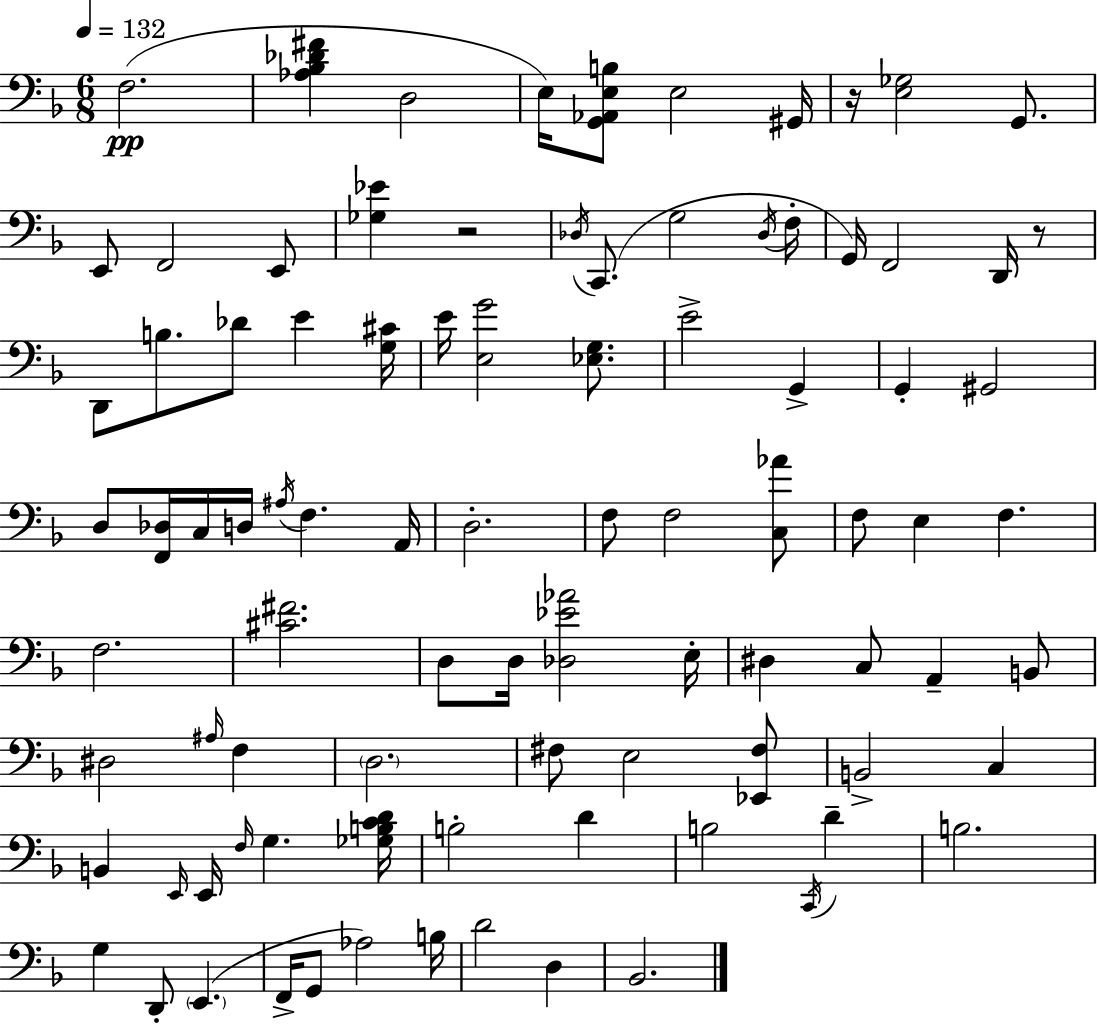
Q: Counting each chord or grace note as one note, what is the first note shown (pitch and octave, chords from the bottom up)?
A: F3